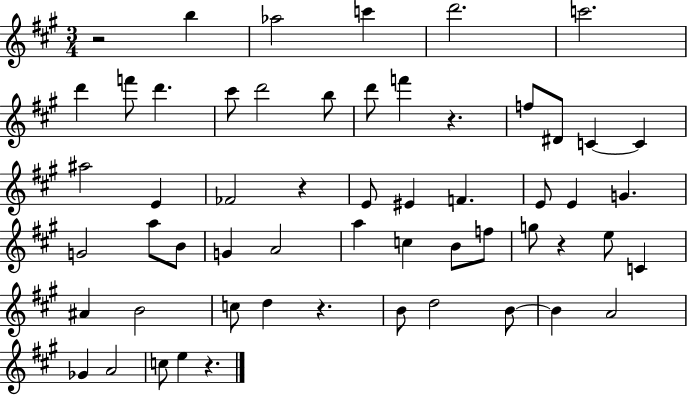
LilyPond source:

{
  \clef treble
  \numericTimeSignature
  \time 3/4
  \key a \major
  r2 b''4 | aes''2 c'''4 | d'''2. | c'''2. | \break d'''4 f'''8 d'''4. | cis'''8 d'''2 b''8 | d'''8 f'''4 r4. | f''8 dis'8 c'4~ c'4 | \break ais''2 e'4 | fes'2 r4 | e'8 eis'4 f'4. | e'8 e'4 g'4. | \break g'2 a''8 b'8 | g'4 a'2 | a''4 c''4 b'8 f''8 | g''8 r4 e''8 c'4 | \break ais'4 b'2 | c''8 d''4 r4. | b'8 d''2 b'8~ | b'4 a'2 | \break ges'4 a'2 | c''8 e''4 r4. | \bar "|."
}